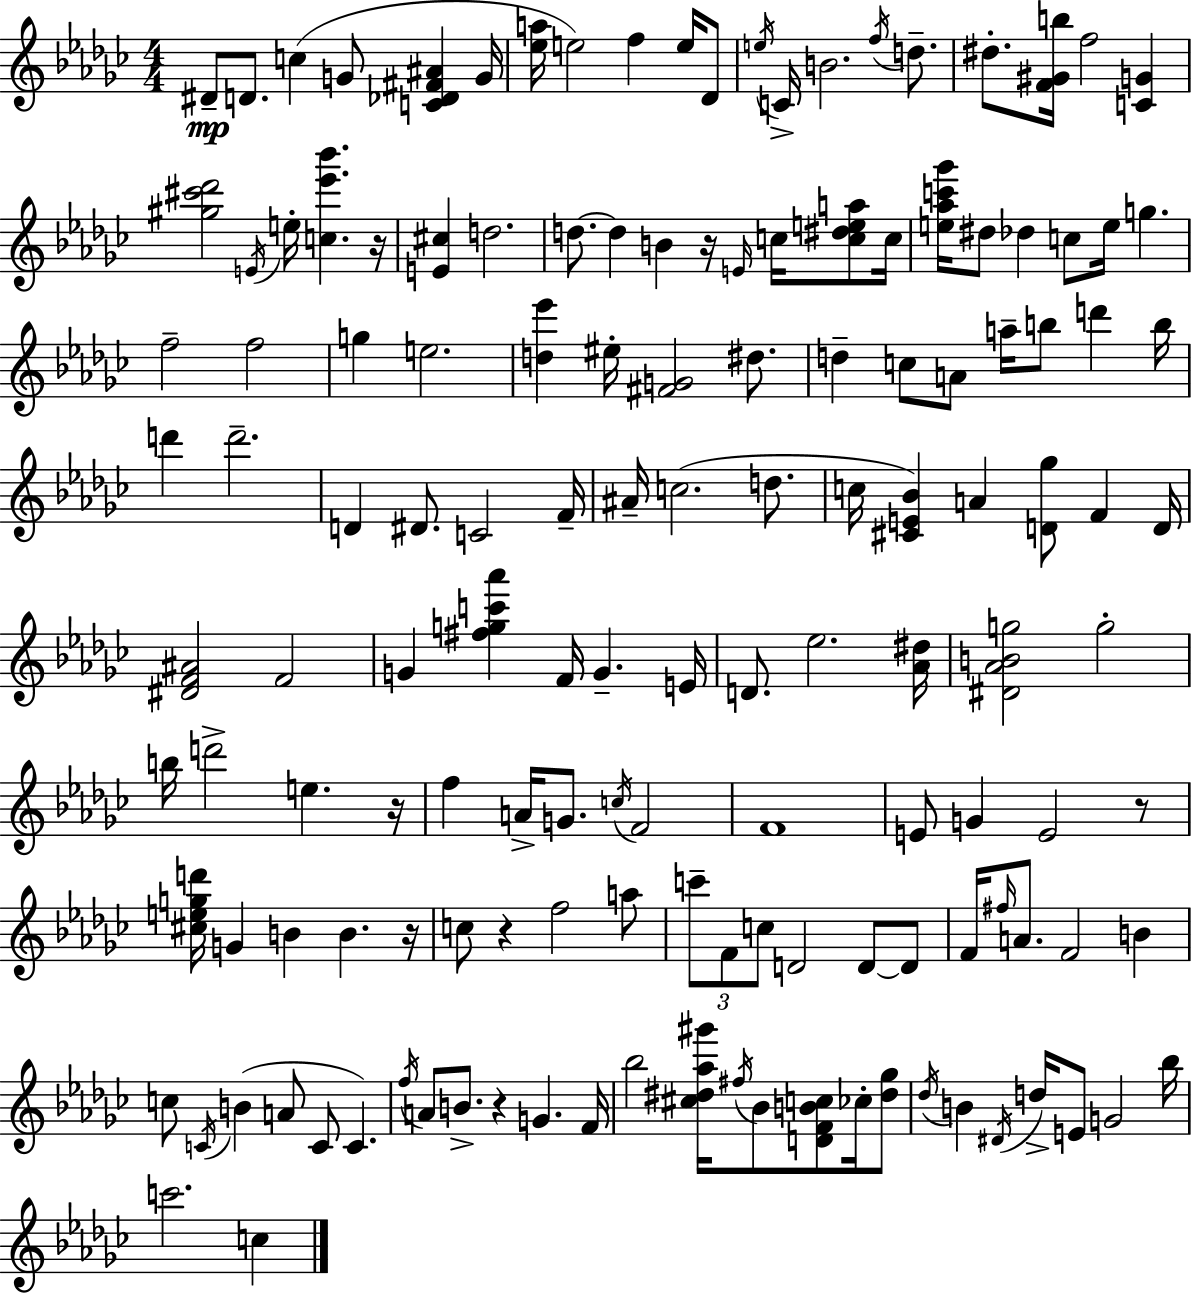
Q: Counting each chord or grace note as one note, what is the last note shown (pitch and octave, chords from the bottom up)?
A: C5